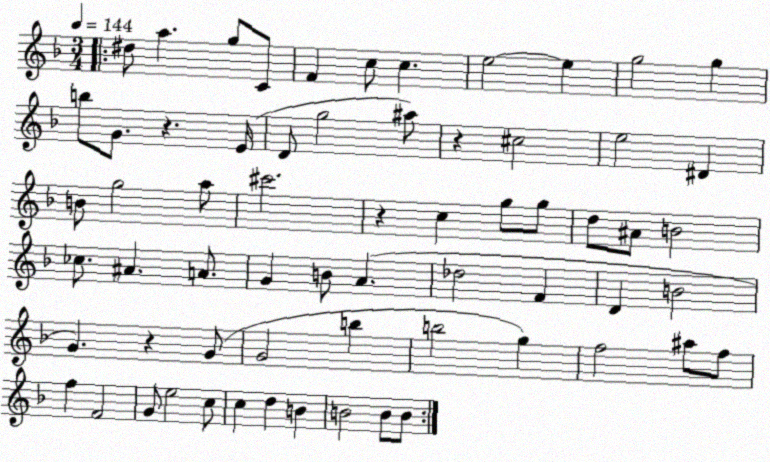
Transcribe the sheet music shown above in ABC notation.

X:1
T:
M:3/4
L:1/8
Q:1/4=144
K:F
|: ^d a3 g C | F2 c c3 | e4- e2 | g4 g2 |
=b G3/2 z3 (E/2 | D g4 ^a) | z2 ^c4 | e4 ^D2 |
=B g4 a | ^c'6 | z2 c2 g g | d ^A =B4 |
_c3/2 ^A3 =A3/2 | G2 =B (A3 | _d4 F2 | D2 =B4 |
G3) z2 (G | G4 =b2 | =b4 g2) | f4 ^a f |
f2 F4 | G e4 c | c2 d2 =B2 | =B4 =B =B :|